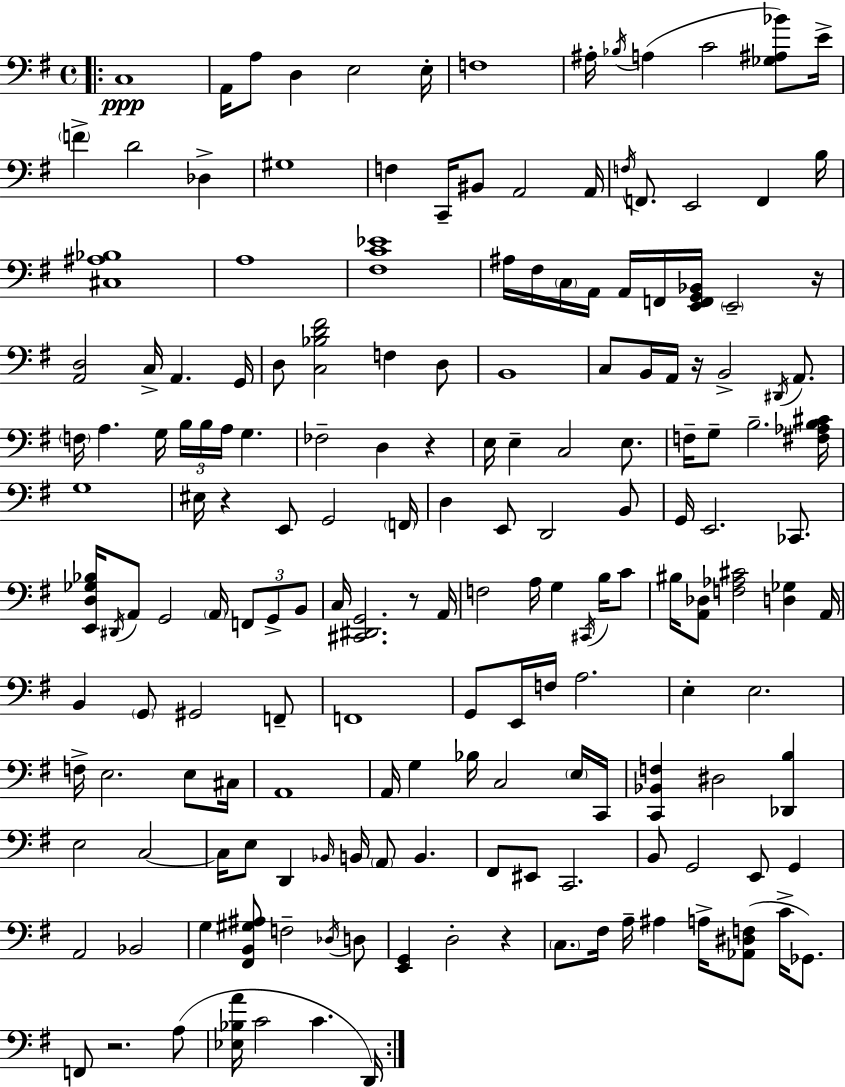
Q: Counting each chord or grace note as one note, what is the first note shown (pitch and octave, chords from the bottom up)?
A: C3